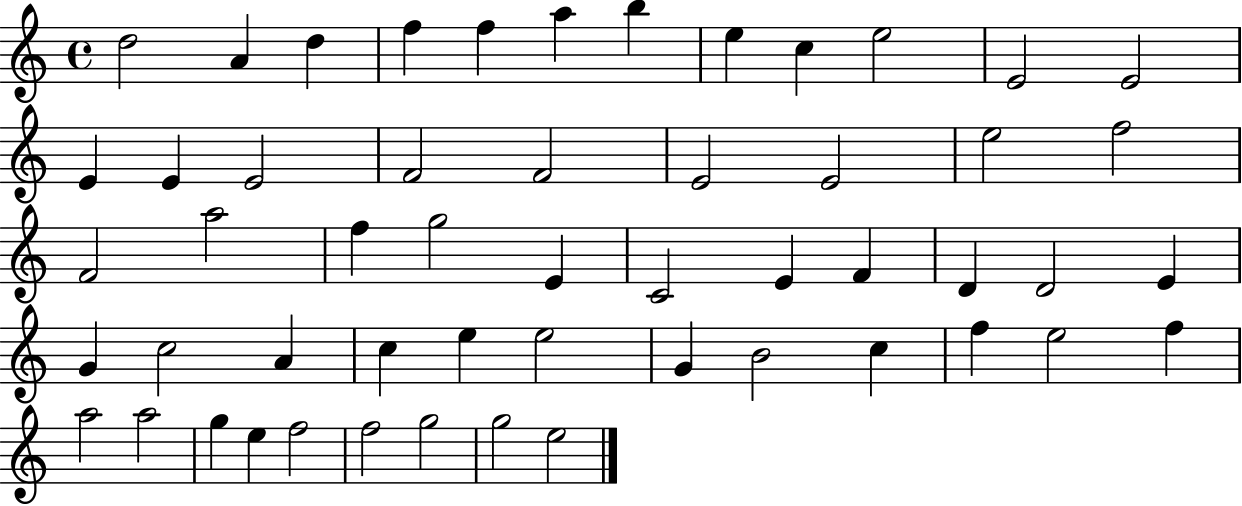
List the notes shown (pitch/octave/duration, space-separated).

D5/h A4/q D5/q F5/q F5/q A5/q B5/q E5/q C5/q E5/h E4/h E4/h E4/q E4/q E4/h F4/h F4/h E4/h E4/h E5/h F5/h F4/h A5/h F5/q G5/h E4/q C4/h E4/q F4/q D4/q D4/h E4/q G4/q C5/h A4/q C5/q E5/q E5/h G4/q B4/h C5/q F5/q E5/h F5/q A5/h A5/h G5/q E5/q F5/h F5/h G5/h G5/h E5/h